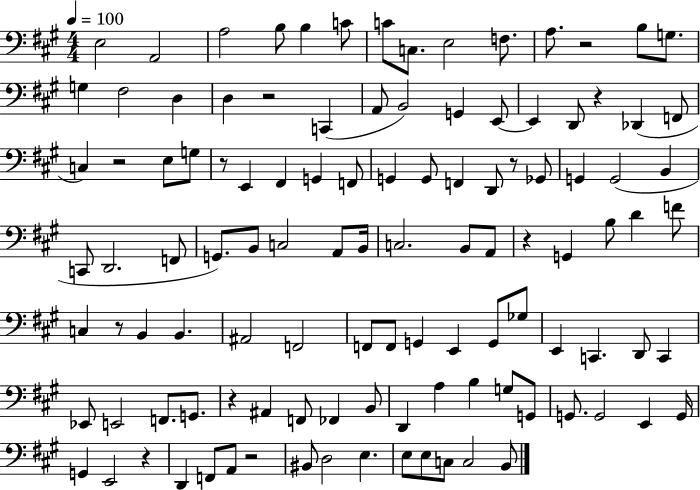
{
  \clef bass
  \numericTimeSignature
  \time 4/4
  \key a \major
  \tempo 4 = 100
  e2 a,2 | a2 b8 b4 c'8 | c'8 c8. e2 f8. | a8. r2 b8 g8. | \break g4 fis2 d4 | d4 r2 c,4( | a,8 b,2) g,4 e,8~ | e,4 d,8 r4 des,4( f,8 | \break c4) r2 e8 g8 | r8 e,4 fis,4 g,4 f,8 | g,4 g,8 f,4 d,8 r8 ges,8 | g,4 g,2( b,4 | \break c,8 d,2. f,8 | g,8.) b,8 c2 a,8 b,16 | c2. b,8 a,8 | r4 g,4 b8 d'4 f'8 | \break c4 r8 b,4 b,4. | ais,2 f,2 | f,8 f,8 g,4 e,4 g,8 ges8 | e,4 c,4. d,8 c,4 | \break ees,8 e,2 f,8. g,8. | r4 ais,4 f,8 fes,4 b,8 | d,4 a4 b4 g8 g,8 | g,8. g,2 e,4 g,16 | \break g,4 e,2 r4 | d,4 f,8 a,8 r2 | bis,8 d2 e4. | e8 e8 c8 c2 b,8 | \break \bar "|."
}